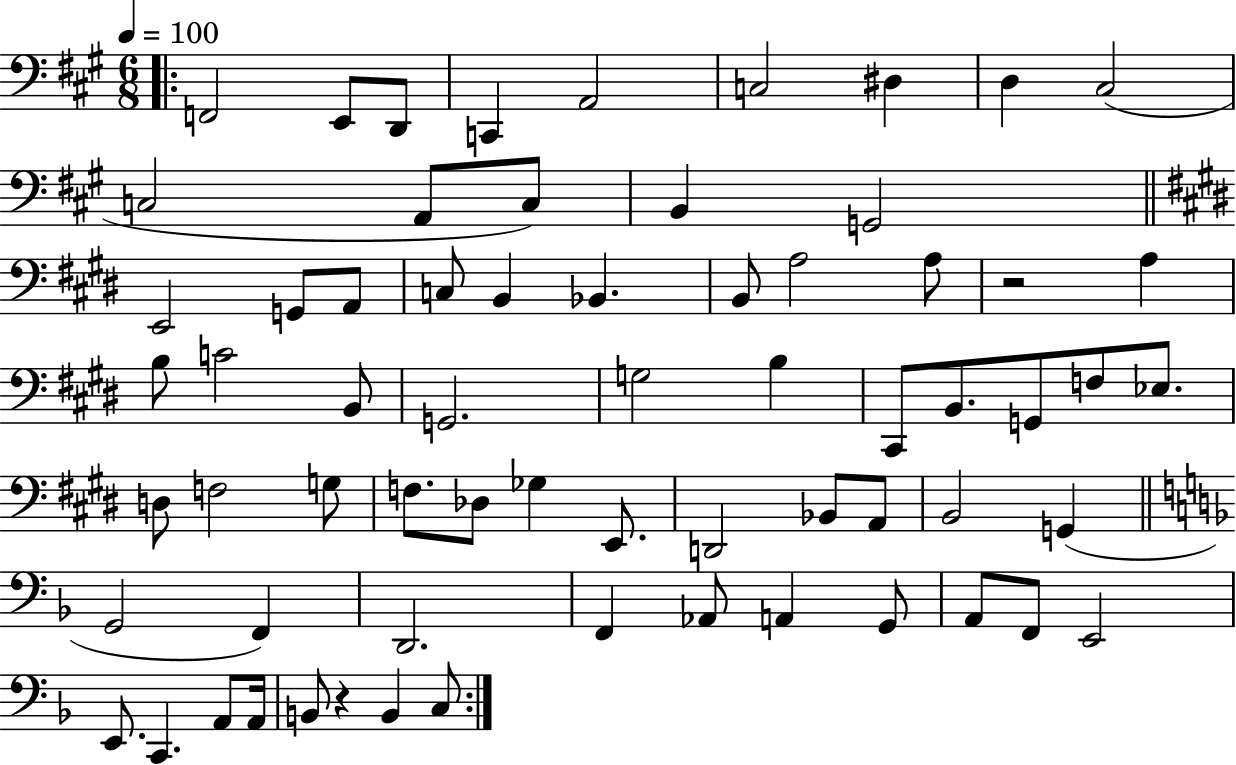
{
  \clef bass
  \numericTimeSignature
  \time 6/8
  \key a \major
  \tempo 4 = 100
  \repeat volta 2 { \bar ".|:" f,2 e,8 d,8 | c,4 a,2 | c2 dis4 | d4 cis2( | \break c2 a,8 c8) | b,4 g,2 | \bar "||" \break \key e \major e,2 g,8 a,8 | c8 b,4 bes,4. | b,8 a2 a8 | r2 a4 | \break b8 c'2 b,8 | g,2. | g2 b4 | cis,8 b,8. g,8 f8 ees8. | \break d8 f2 g8 | f8. des8 ges4 e,8. | d,2 bes,8 a,8 | b,2 g,4( | \break \bar "||" \break \key d \minor g,2 f,4) | d,2. | f,4 aes,8 a,4 g,8 | a,8 f,8 e,2 | \break e,8. c,4. a,8 a,16 | b,8 r4 b,4 c8 | }
}